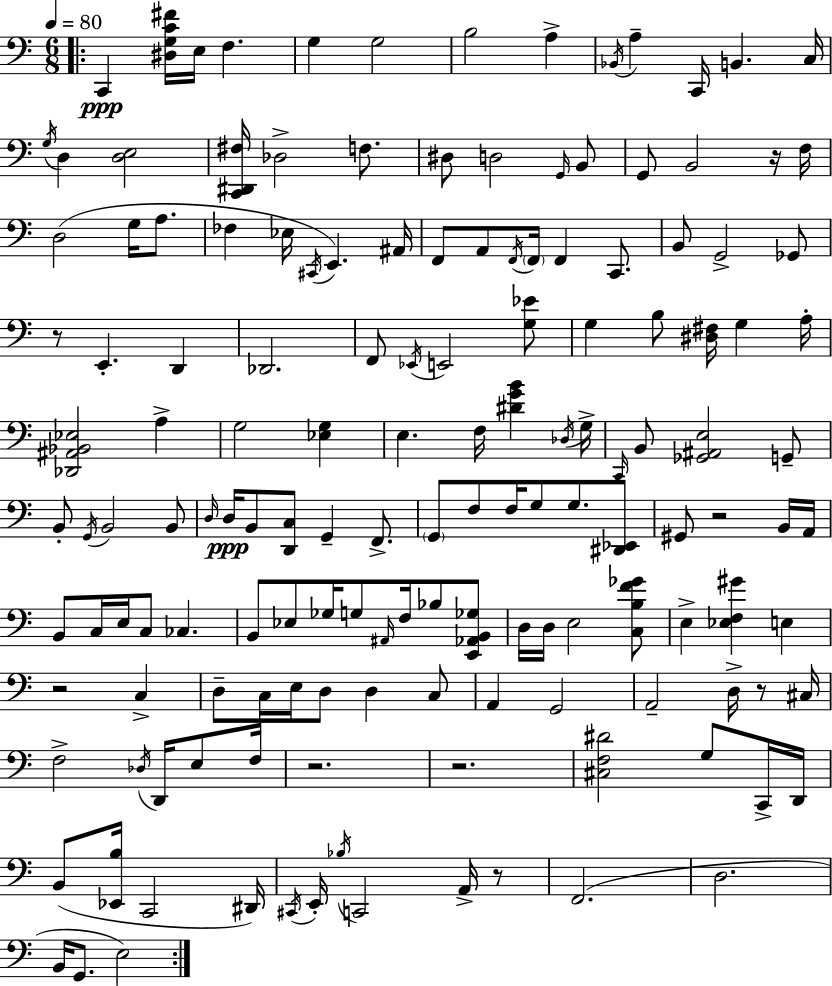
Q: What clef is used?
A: bass